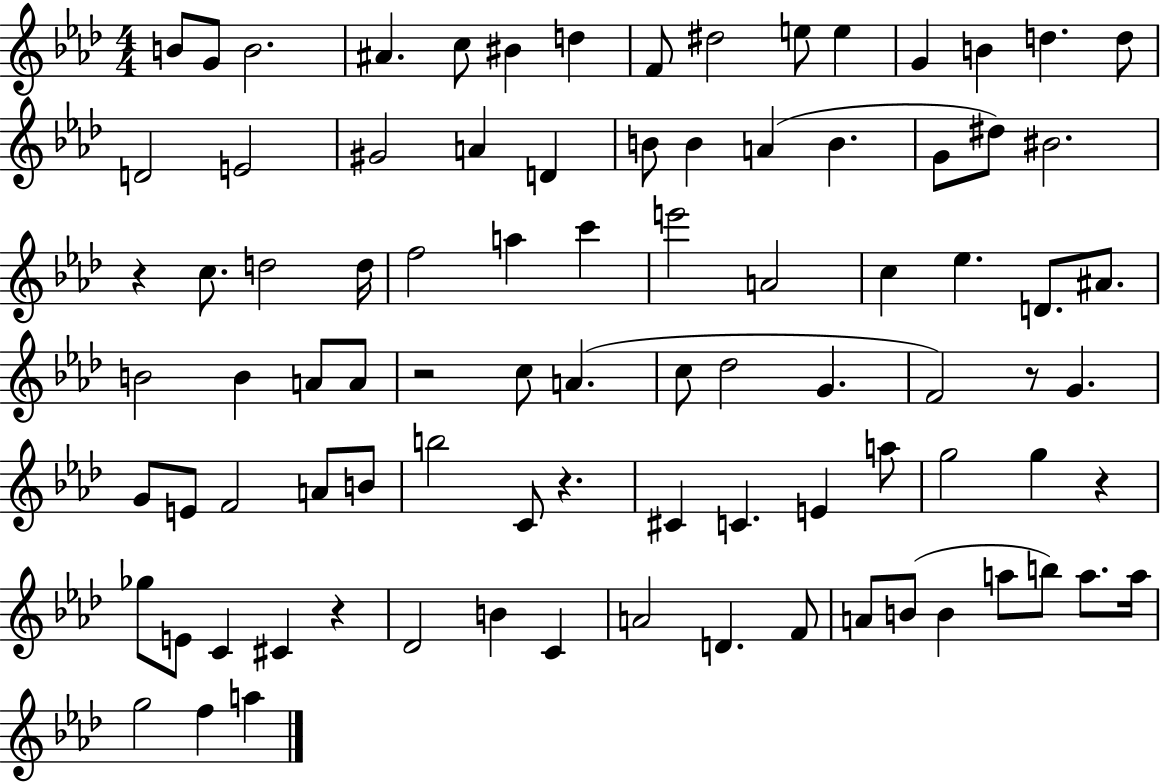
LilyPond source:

{
  \clef treble
  \numericTimeSignature
  \time 4/4
  \key aes \major
  b'8 g'8 b'2. | ais'4. c''8 bis'4 d''4 | f'8 dis''2 e''8 e''4 | g'4 b'4 d''4. d''8 | \break d'2 e'2 | gis'2 a'4 d'4 | b'8 b'4 a'4( b'4. | g'8 dis''8) bis'2. | \break r4 c''8. d''2 d''16 | f''2 a''4 c'''4 | e'''2 a'2 | c''4 ees''4. d'8. ais'8. | \break b'2 b'4 a'8 a'8 | r2 c''8 a'4.( | c''8 des''2 g'4. | f'2) r8 g'4. | \break g'8 e'8 f'2 a'8 b'8 | b''2 c'8 r4. | cis'4 c'4. e'4 a''8 | g''2 g''4 r4 | \break ges''8 e'8 c'4 cis'4 r4 | des'2 b'4 c'4 | a'2 d'4. f'8 | a'8 b'8( b'4 a''8 b''8) a''8. a''16 | \break g''2 f''4 a''4 | \bar "|."
}